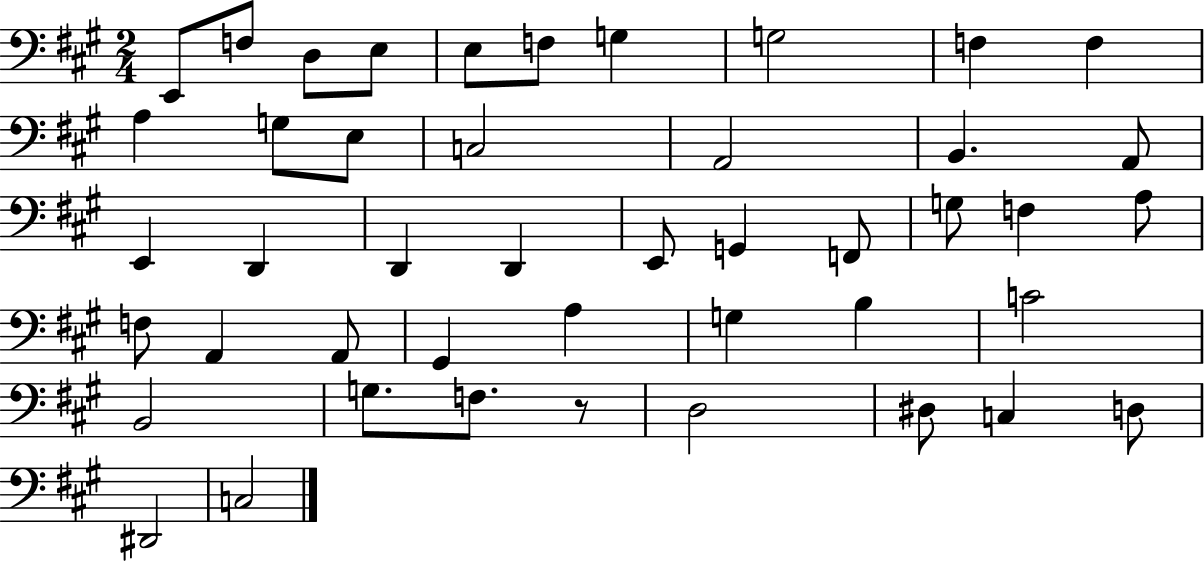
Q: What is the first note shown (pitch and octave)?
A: E2